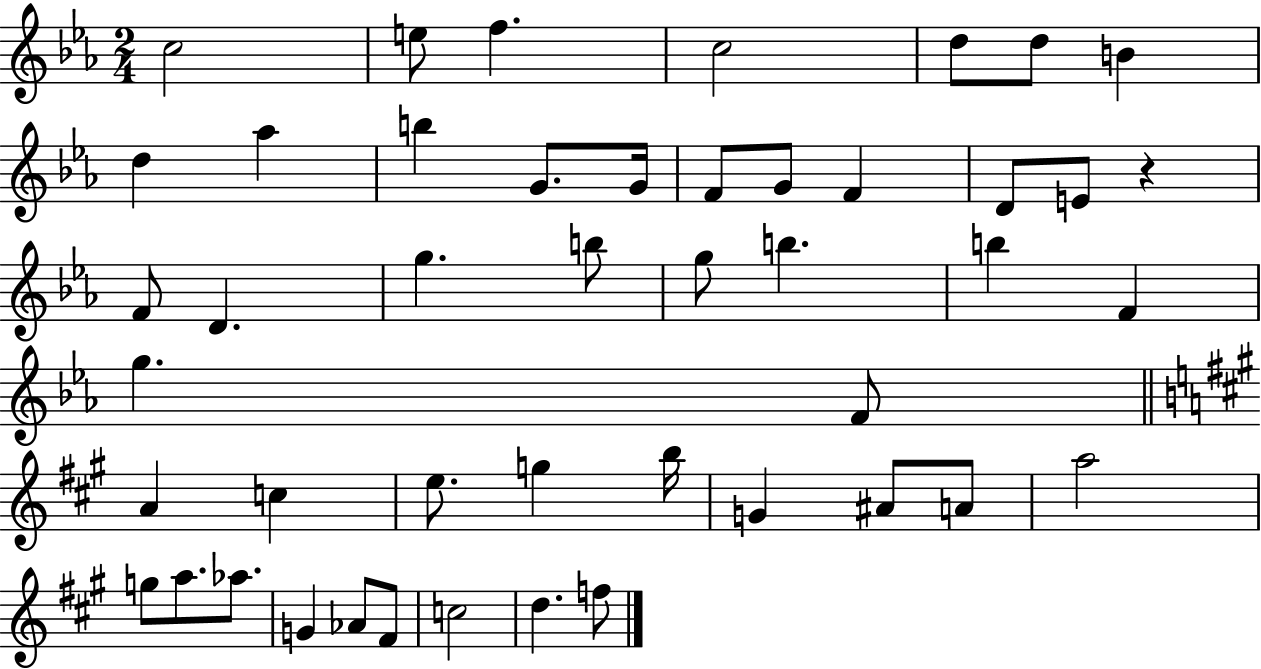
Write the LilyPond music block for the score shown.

{
  \clef treble
  \numericTimeSignature
  \time 2/4
  \key ees \major
  c''2 | e''8 f''4. | c''2 | d''8 d''8 b'4 | \break d''4 aes''4 | b''4 g'8. g'16 | f'8 g'8 f'4 | d'8 e'8 r4 | \break f'8 d'4. | g''4. b''8 | g''8 b''4. | b''4 f'4 | \break g''4. f'8 | \bar "||" \break \key a \major a'4 c''4 | e''8. g''4 b''16 | g'4 ais'8 a'8 | a''2 | \break g''8 a''8. aes''8. | g'4 aes'8 fis'8 | c''2 | d''4. f''8 | \break \bar "|."
}